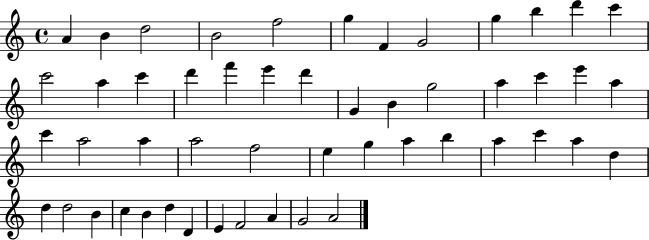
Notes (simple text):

A4/q B4/q D5/h B4/h F5/h G5/q F4/q G4/h G5/q B5/q D6/q C6/q C6/h A5/q C6/q D6/q F6/q E6/q D6/q G4/q B4/q G5/h A5/q C6/q E6/q A5/q C6/q A5/h A5/q A5/h F5/h E5/q G5/q A5/q B5/q A5/q C6/q A5/q D5/q D5/q D5/h B4/q C5/q B4/q D5/q D4/q E4/q F4/h A4/q G4/h A4/h